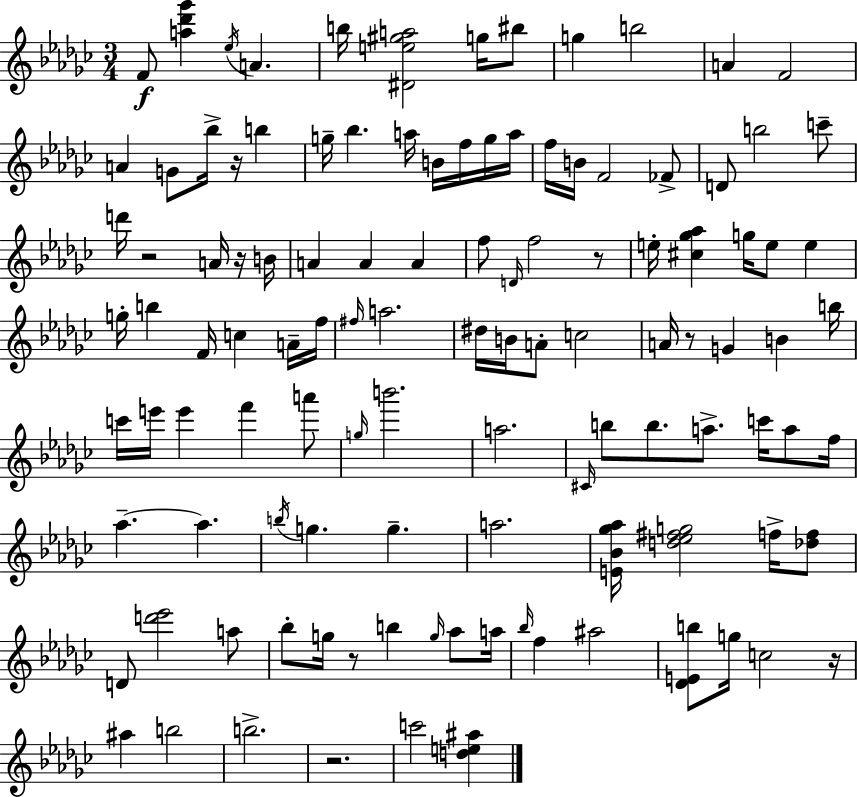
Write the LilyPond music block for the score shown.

{
  \clef treble
  \numericTimeSignature
  \time 3/4
  \key ees \minor
  f'8\f <a'' des''' ges'''>4 \acciaccatura { ees''16 } a'4. | b''16 <dis' e'' gis'' a''>2 g''16 bis''8 | g''4 b''2 | a'4 f'2 | \break a'4 g'8 bes''16-> r16 b''4 | g''16-- bes''4. a''16 b'16 f''16 g''16 a''16 | f''16 b'16 f'2 fes'8-> | d'8 b''2 c'''8-- | \break d'''16 r2 a'16 r16 b'16 | a'4 a'4 a'4 | f''8 \grace { d'16 } f''2 r8 | e''16-. <cis'' ges'' aes''>4 g''16 e''8 e''4 | \break g''16-. b''4 f'16 c''4 a'16-- f''16 | \grace { fis''16 } a''2. | dis''16 b'16 a'8-. c''2 | a'16 r8 g'4 b'4 b''16 | \break c'''16 e'''16 e'''4 f'''4 a'''8 | \grace { g''16 } b'''2. | a''2. | \grace { cis'16 } b''8 b''8. a''8.-> c'''16 a''8 f''16 | \break aes''4.--~ aes''4. | \acciaccatura { b''16 } g''4. g''4.-- | a''2. | <e' bes' ges'' aes''>16 <d'' ees'' fis'' g''>2 f''16-> <des'' f''>8 | \break d'8 <d''' ees'''>2 a''8 | bes''8-. g''16 r8 b''4 \grace { g''16 } aes''8 a''16 | \grace { bes''16 } f''4 ais''2 | <des' e' b''>8 g''16 c''2 r16 | \break ais''4 b''2 | b''2.-> | r2. | c'''2 <d'' e'' ais''>4 | \break \bar "|."
}